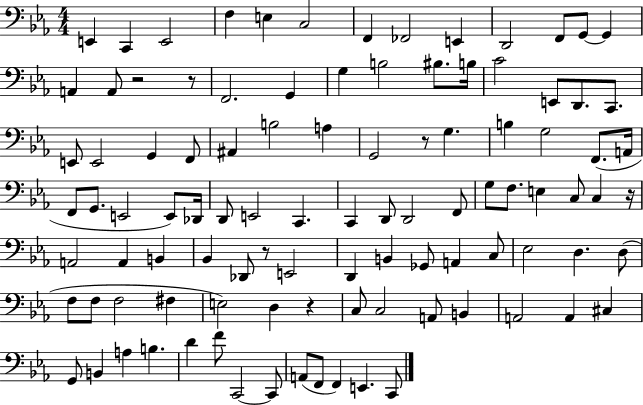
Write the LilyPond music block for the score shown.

{
  \clef bass
  \numericTimeSignature
  \time 4/4
  \key ees \major
  e,4 c,4 e,2 | f4 e4 c2 | f,4 fes,2 e,4 | d,2 f,8 g,8~ g,4 | \break a,4 a,8 r2 r8 | f,2. g,4 | g4 b2 bis8. b16 | c'2 e,8 d,8. c,8. | \break e,8 e,2 g,4 f,8 | ais,4 b2 a4 | g,2 r8 g4. | b4 g2 f,8.( a,16 | \break f,8 g,8. e,2 e,8) des,16 | d,8 e,2 c,4. | c,4 d,8 d,2 f,8 | g8 f8. e4 c8 c4 r16 | \break a,2 a,4 b,4 | bes,4 des,8 r8 e,2 | d,4 b,4 ges,8 a,4 c8 | ees2 d4. d8( | \break f8 f8 f2 fis4 | e2) d4 r4 | c8 c2 a,8 b,4 | a,2 a,4 cis4 | \break g,8 b,4 a4 b4. | d'4 f'8 c,2~ c,8 | a,8( f,8 f,4) e,4. c,8 | \bar "|."
}